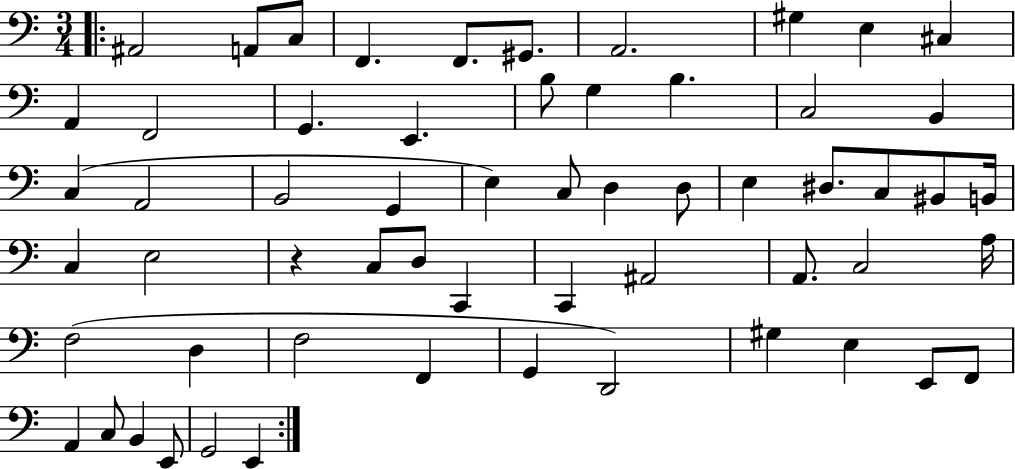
A#2/h A2/e C3/e F2/q. F2/e. G#2/e. A2/h. G#3/q E3/q C#3/q A2/q F2/h G2/q. E2/q. B3/e G3/q B3/q. C3/h B2/q C3/q A2/h B2/h G2/q E3/q C3/e D3/q D3/e E3/q D#3/e. C3/e B#2/e B2/s C3/q E3/h R/q C3/e D3/e C2/q C2/q A#2/h A2/e. C3/h A3/s F3/h D3/q F3/h F2/q G2/q D2/h G#3/q E3/q E2/e F2/e A2/q C3/e B2/q E2/e G2/h E2/q